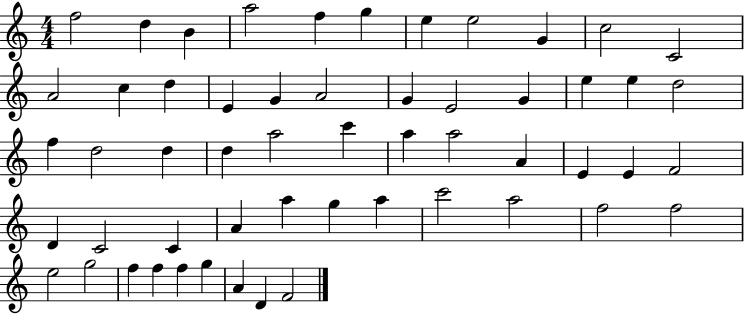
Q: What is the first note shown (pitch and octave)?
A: F5